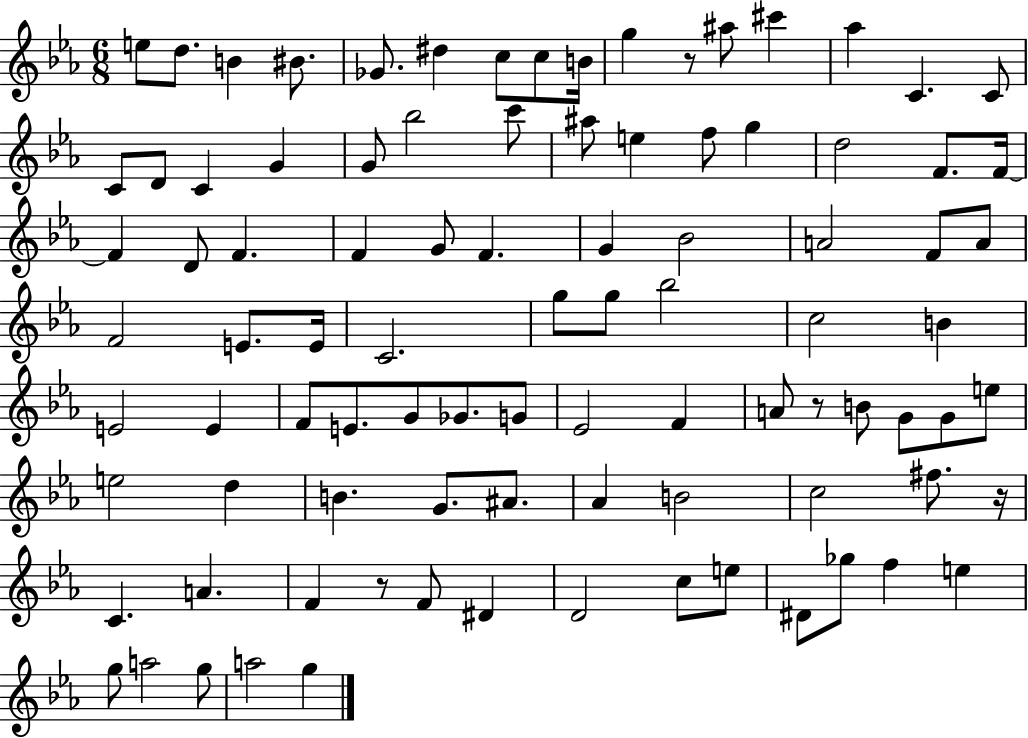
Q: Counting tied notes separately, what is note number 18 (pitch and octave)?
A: C4